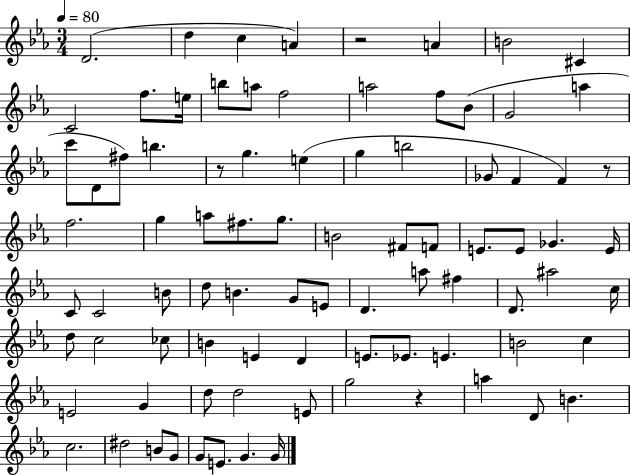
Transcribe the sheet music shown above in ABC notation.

X:1
T:
M:3/4
L:1/8
Q:1/4=80
K:Eb
(D6 | d2 c2 =A2) | z4 =A2 | =B4 ^C2 |
C4 f3/2 =e/2 | =b =a f4 | =a4 f (B | G4 =a2 |
c' D ^f) =b3 | z g3 (=e2 | g2 =b4 | _G F2 F2) z |
f6 | g2 =a ^f3/2 g3/2 | =B4 ^F =F | =E3/2 =E _G3 =E/2 |
C C4 =B | d =B3 G =E | D3 =a ^f2 | D3/2 ^a4 c/2 |
d c4 _c | =B2 =E2 D2 | =E3/2 _E3/2 =E3 | =B4 c2 |
=E4 G2 | d d4 =E | g4 z2 | =a2 D =B3 |
c6 | ^d4 =B G | G =E3/2 G3 G/2 |]